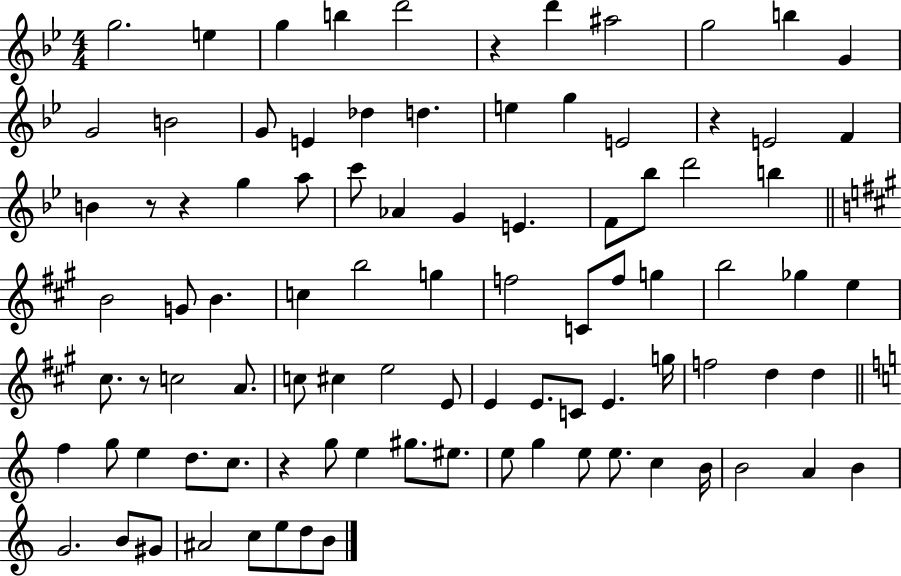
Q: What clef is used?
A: treble